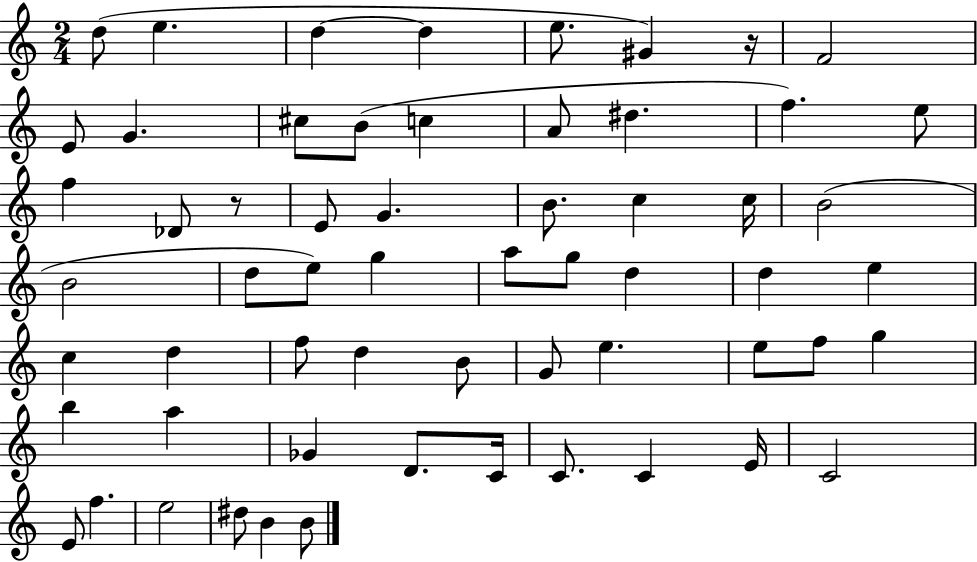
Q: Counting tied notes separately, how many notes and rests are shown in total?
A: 60